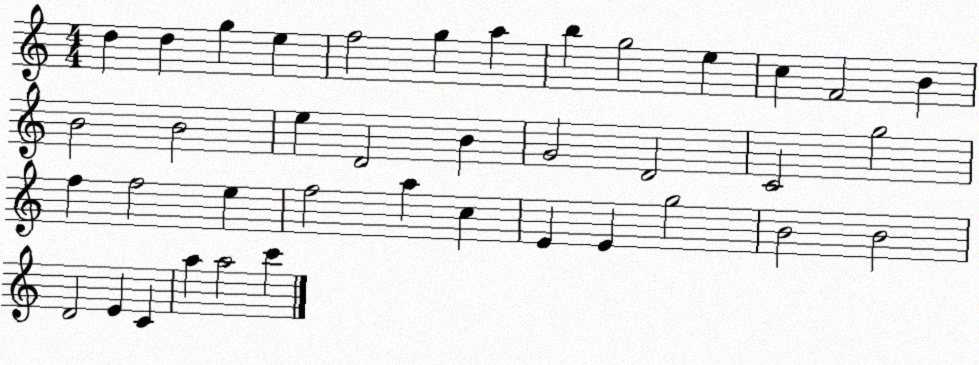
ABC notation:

X:1
T:
M:4/4
L:1/8
K:C
d2 d2 g2 e2 | f4 g2 a2 | b2 g4 e2 | c2 F4 B2 |
B4 B4 | e2 D4 B2 | G4 D4 | C4 g4 |
f2 f4 e2 | f4 a2 c2 | E2 E2 g4 | B4 B4 |
D4 E2 C2 | a2 a4 c'2 |]